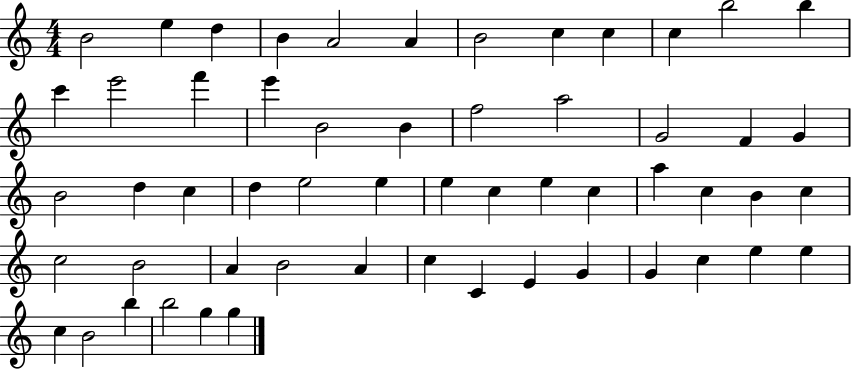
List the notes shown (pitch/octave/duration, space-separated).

B4/h E5/q D5/q B4/q A4/h A4/q B4/h C5/q C5/q C5/q B5/h B5/q C6/q E6/h F6/q E6/q B4/h B4/q F5/h A5/h G4/h F4/q G4/q B4/h D5/q C5/q D5/q E5/h E5/q E5/q C5/q E5/q C5/q A5/q C5/q B4/q C5/q C5/h B4/h A4/q B4/h A4/q C5/q C4/q E4/q G4/q G4/q C5/q E5/q E5/q C5/q B4/h B5/q B5/h G5/q G5/q